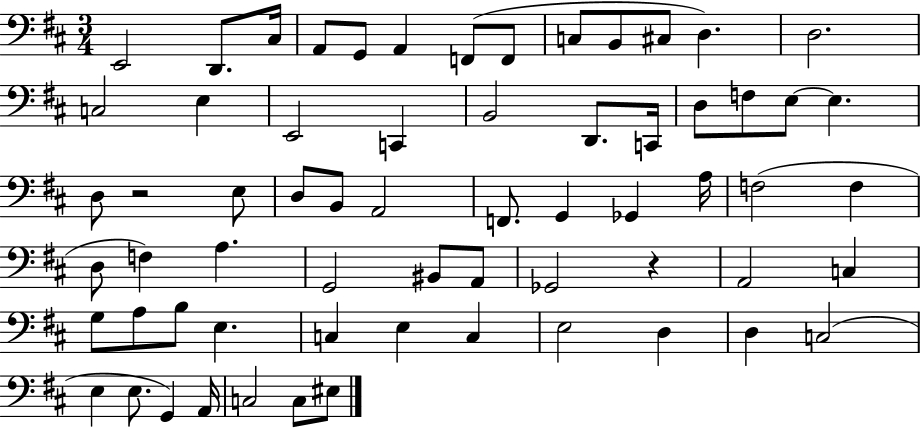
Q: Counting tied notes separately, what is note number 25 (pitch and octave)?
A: D3